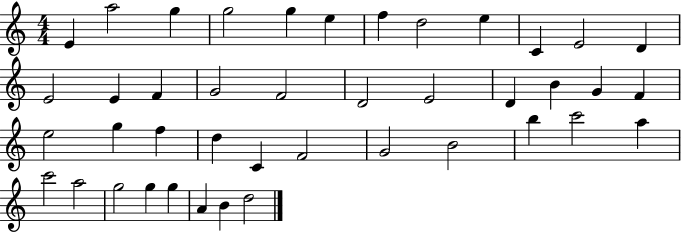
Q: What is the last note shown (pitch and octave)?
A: D5